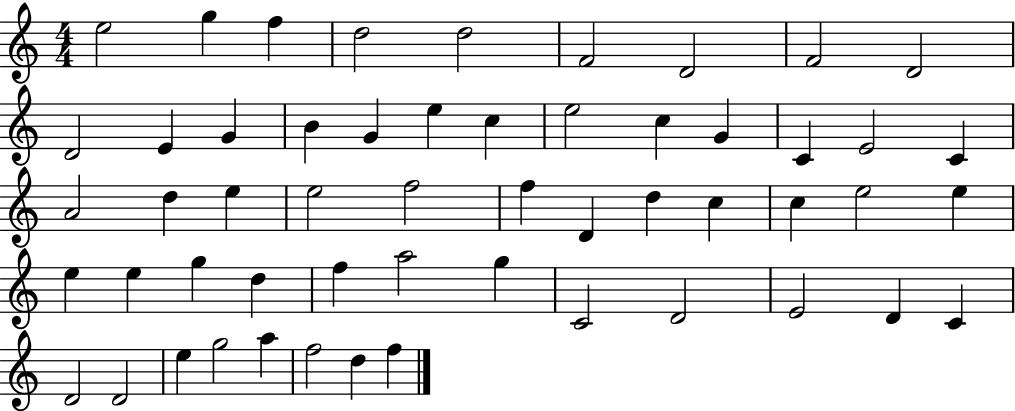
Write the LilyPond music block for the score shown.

{
  \clef treble
  \numericTimeSignature
  \time 4/4
  \key c \major
  e''2 g''4 f''4 | d''2 d''2 | f'2 d'2 | f'2 d'2 | \break d'2 e'4 g'4 | b'4 g'4 e''4 c''4 | e''2 c''4 g'4 | c'4 e'2 c'4 | \break a'2 d''4 e''4 | e''2 f''2 | f''4 d'4 d''4 c''4 | c''4 e''2 e''4 | \break e''4 e''4 g''4 d''4 | f''4 a''2 g''4 | c'2 d'2 | e'2 d'4 c'4 | \break d'2 d'2 | e''4 g''2 a''4 | f''2 d''4 f''4 | \bar "|."
}